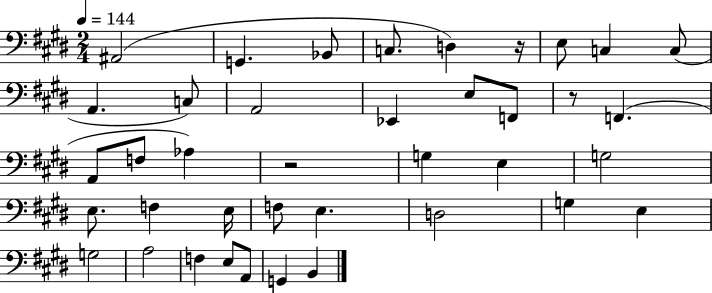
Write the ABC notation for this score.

X:1
T:
M:2/4
L:1/8
Q:1/4=144
K:E clef=bass
(^A,,4 | =G,,3 _B,, | =C,3/2 =D,2) z/2 | E, =C,2 (=C, |
A,,3 =C,) | A,,4 | _E,,2 =E, =F,, | z (=F,,3 |
A,, =F, _A,2) | z4 | =G,2 E,2 | =G,4 |
E,3/2 =F,2 E,/2 | =F, E,3 | =D,4 | =G,2 E,2 |
=G,4 | A,4 | =F,2 E, A,, | =G,,2 B,,2 |]